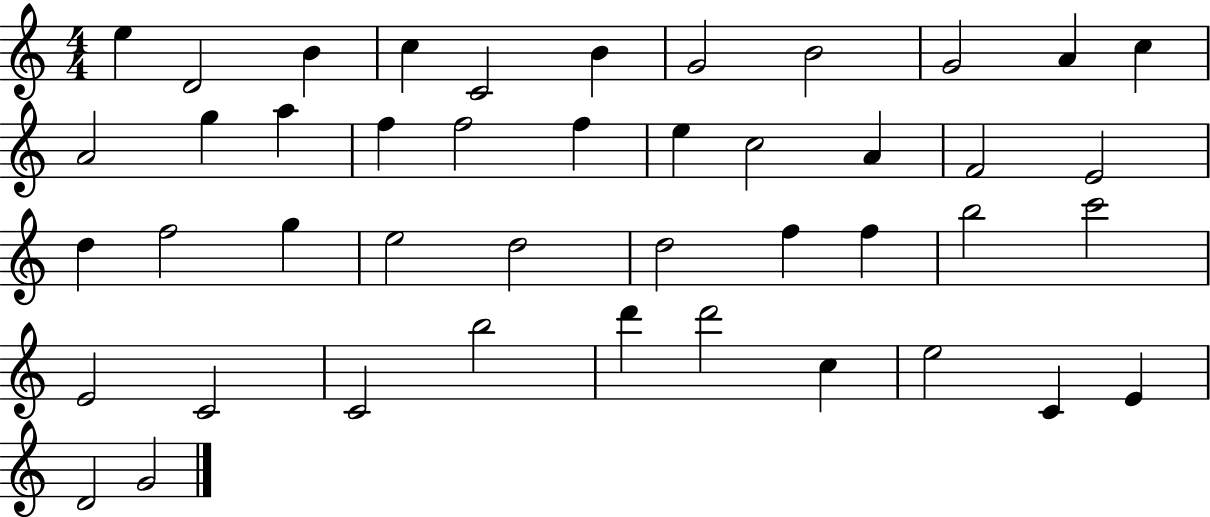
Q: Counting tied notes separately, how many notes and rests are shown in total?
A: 44